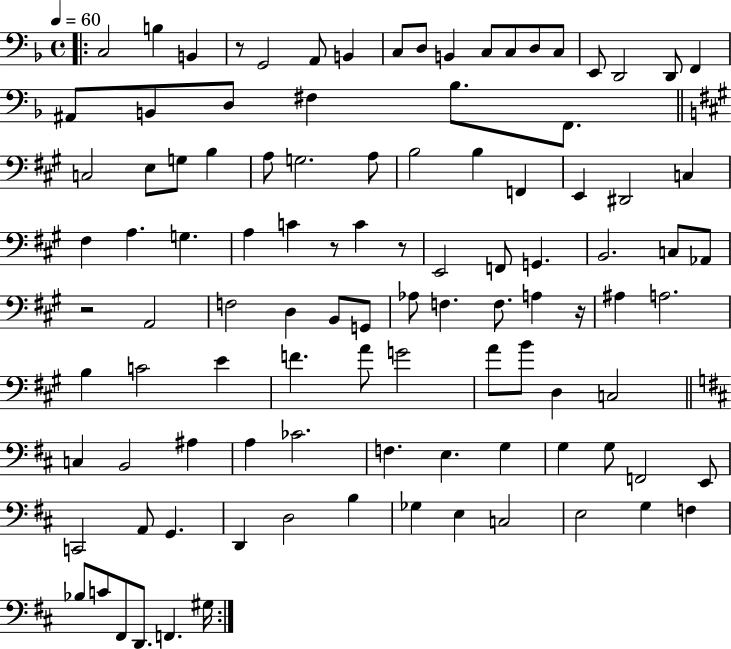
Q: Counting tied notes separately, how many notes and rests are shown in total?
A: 104